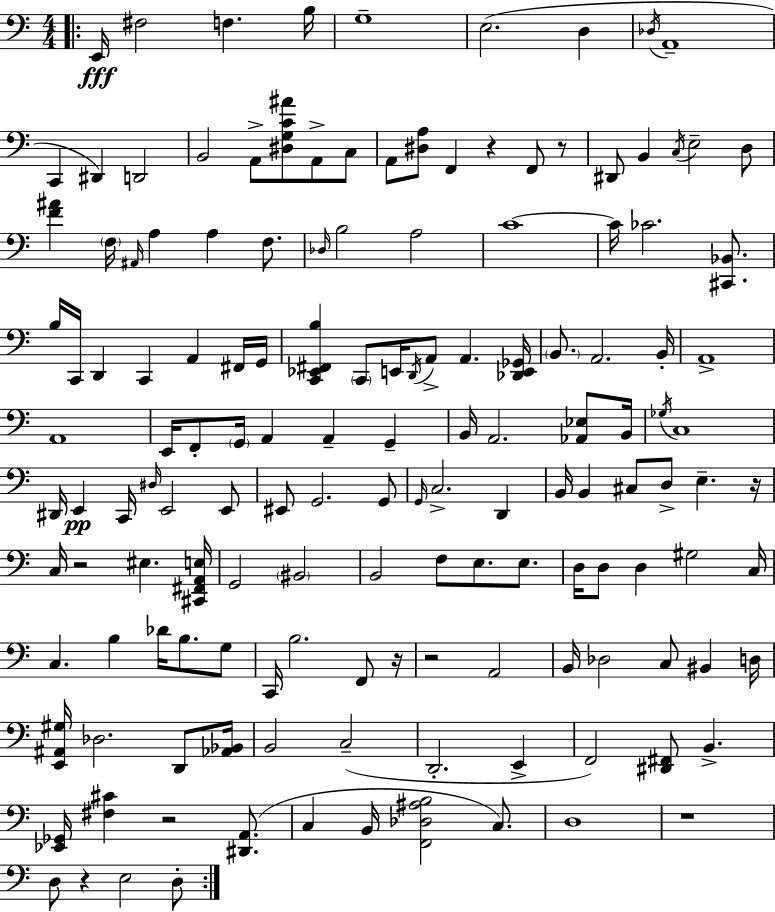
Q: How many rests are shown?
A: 9